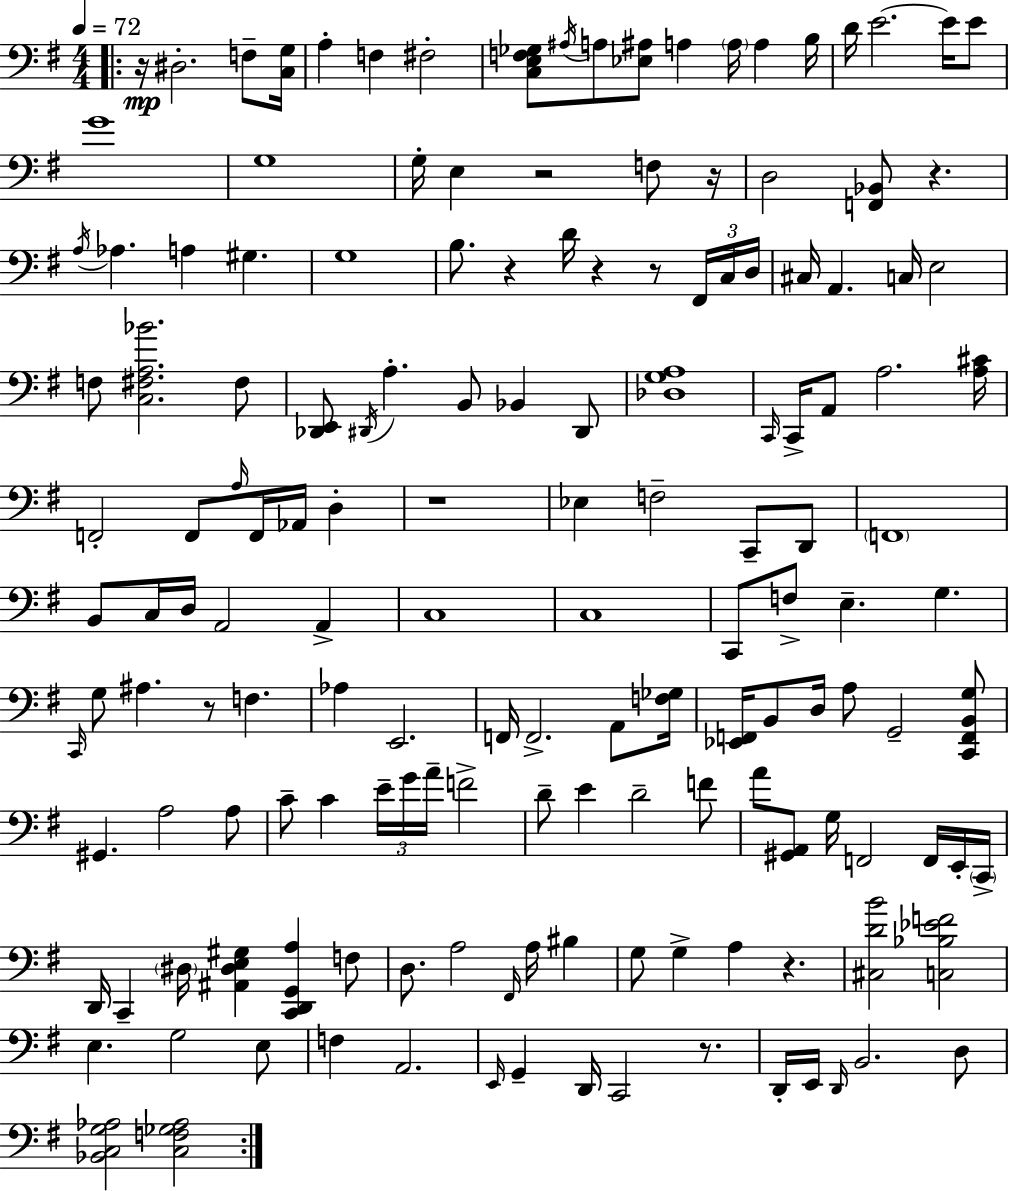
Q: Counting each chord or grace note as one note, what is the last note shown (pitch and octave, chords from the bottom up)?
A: [C3,F3,Gb3,Ab3]